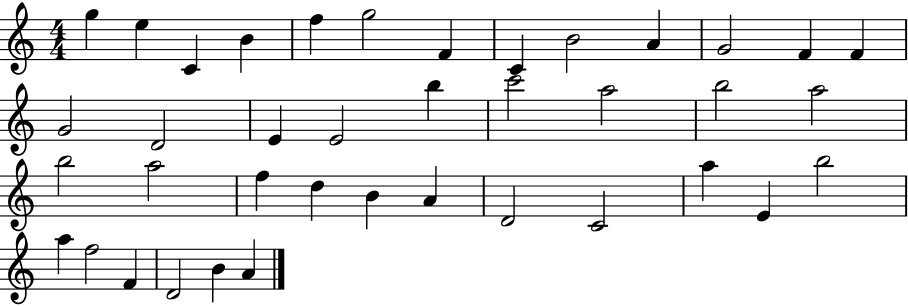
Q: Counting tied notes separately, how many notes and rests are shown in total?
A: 39